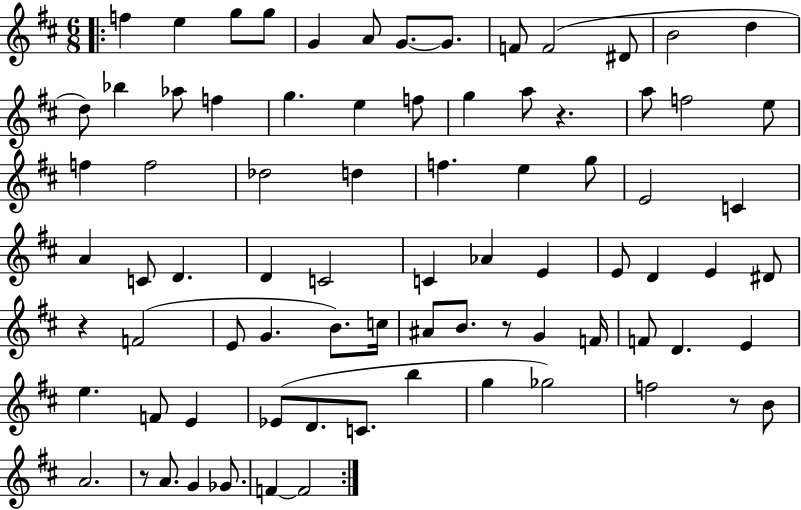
X:1
T:
M:6/8
L:1/8
K:D
|: =f2 e2 g g | G2 A G3/2- G3/2 | =F (=F4 ^D | B4 d2 |
d) _b2 _a =f2 | g3 e2 =f | g2 a z3 | a =f4 e |
=f2 =f4 | _d4 =d2 | =f3 e2 g | E4 =C2 |
A2 =C D3 | D2 =C4 | =C2 _A2 E2 | E D2 E2 ^D |
z2 (=F4 | E G3 B3/2) =c/2 | ^A B3/2 z G2 =F/2 | =F D3 E2 |
e3 =F E2 | (_E D3/2 =C3/2 b2 | g2 _g4) | =f4 z B |
A6 | z A3/2 G2 _G3/2 | =F2- =F4 :|